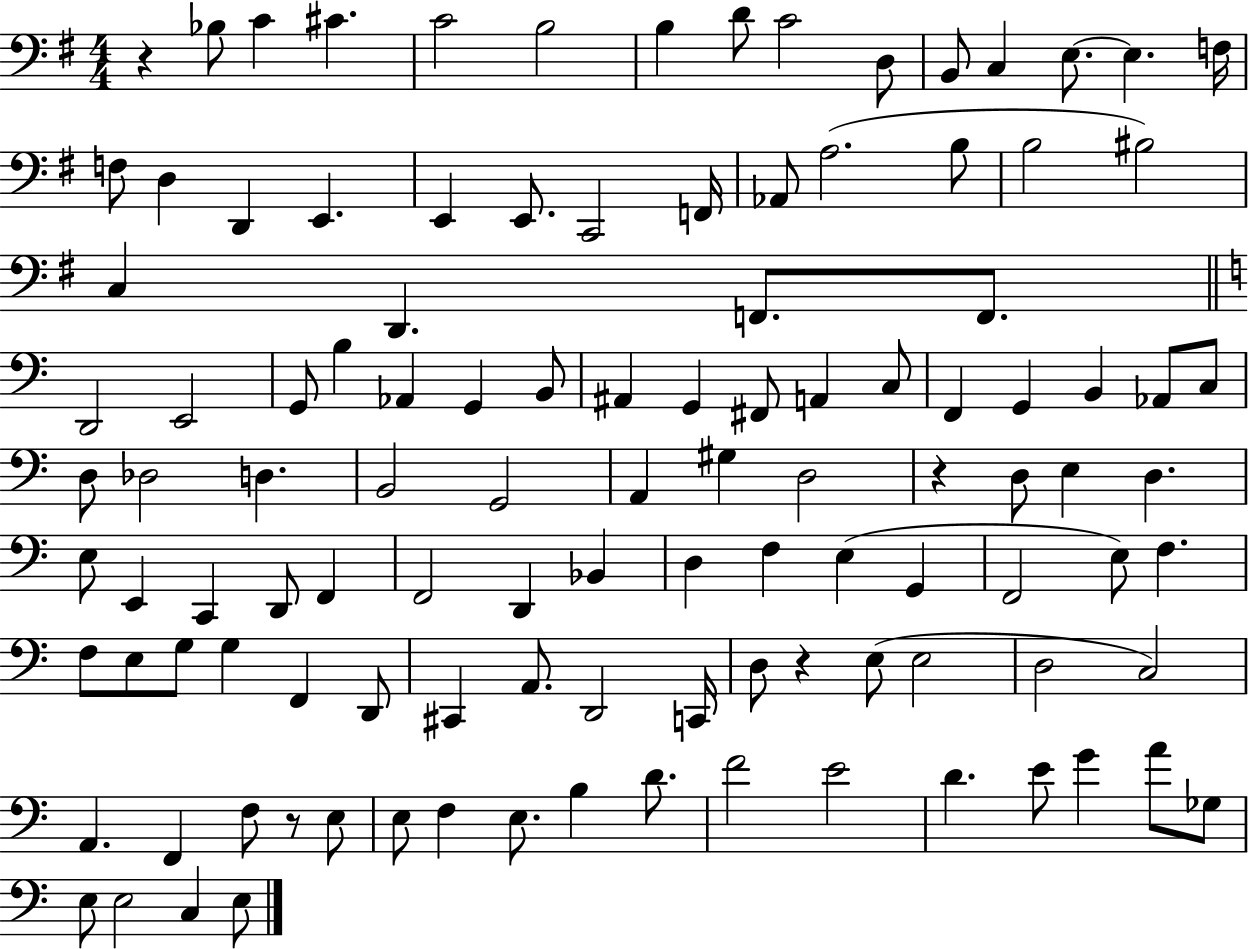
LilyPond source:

{
  \clef bass
  \numericTimeSignature
  \time 4/4
  \key g \major
  r4 bes8 c'4 cis'4. | c'2 b2 | b4 d'8 c'2 d8 | b,8 c4 e8.~ e4. f16 | \break f8 d4 d,4 e,4. | e,4 e,8. c,2 f,16 | aes,8 a2.( b8 | b2 bis2) | \break c4 d,4. f,8. f,8. | \bar "||" \break \key a \minor d,2 e,2 | g,8 b4 aes,4 g,4 b,8 | ais,4 g,4 fis,8 a,4 c8 | f,4 g,4 b,4 aes,8 c8 | \break d8 des2 d4. | b,2 g,2 | a,4 gis4 d2 | r4 d8 e4 d4. | \break e8 e,4 c,4 d,8 f,4 | f,2 d,4 bes,4 | d4 f4 e4( g,4 | f,2 e8) f4. | \break f8 e8 g8 g4 f,4 d,8 | cis,4 a,8. d,2 c,16 | d8 r4 e8( e2 | d2 c2) | \break a,4. f,4 f8 r8 e8 | e8 f4 e8. b4 d'8. | f'2 e'2 | d'4. e'8 g'4 a'8 ges8 | \break e8 e2 c4 e8 | \bar "|."
}